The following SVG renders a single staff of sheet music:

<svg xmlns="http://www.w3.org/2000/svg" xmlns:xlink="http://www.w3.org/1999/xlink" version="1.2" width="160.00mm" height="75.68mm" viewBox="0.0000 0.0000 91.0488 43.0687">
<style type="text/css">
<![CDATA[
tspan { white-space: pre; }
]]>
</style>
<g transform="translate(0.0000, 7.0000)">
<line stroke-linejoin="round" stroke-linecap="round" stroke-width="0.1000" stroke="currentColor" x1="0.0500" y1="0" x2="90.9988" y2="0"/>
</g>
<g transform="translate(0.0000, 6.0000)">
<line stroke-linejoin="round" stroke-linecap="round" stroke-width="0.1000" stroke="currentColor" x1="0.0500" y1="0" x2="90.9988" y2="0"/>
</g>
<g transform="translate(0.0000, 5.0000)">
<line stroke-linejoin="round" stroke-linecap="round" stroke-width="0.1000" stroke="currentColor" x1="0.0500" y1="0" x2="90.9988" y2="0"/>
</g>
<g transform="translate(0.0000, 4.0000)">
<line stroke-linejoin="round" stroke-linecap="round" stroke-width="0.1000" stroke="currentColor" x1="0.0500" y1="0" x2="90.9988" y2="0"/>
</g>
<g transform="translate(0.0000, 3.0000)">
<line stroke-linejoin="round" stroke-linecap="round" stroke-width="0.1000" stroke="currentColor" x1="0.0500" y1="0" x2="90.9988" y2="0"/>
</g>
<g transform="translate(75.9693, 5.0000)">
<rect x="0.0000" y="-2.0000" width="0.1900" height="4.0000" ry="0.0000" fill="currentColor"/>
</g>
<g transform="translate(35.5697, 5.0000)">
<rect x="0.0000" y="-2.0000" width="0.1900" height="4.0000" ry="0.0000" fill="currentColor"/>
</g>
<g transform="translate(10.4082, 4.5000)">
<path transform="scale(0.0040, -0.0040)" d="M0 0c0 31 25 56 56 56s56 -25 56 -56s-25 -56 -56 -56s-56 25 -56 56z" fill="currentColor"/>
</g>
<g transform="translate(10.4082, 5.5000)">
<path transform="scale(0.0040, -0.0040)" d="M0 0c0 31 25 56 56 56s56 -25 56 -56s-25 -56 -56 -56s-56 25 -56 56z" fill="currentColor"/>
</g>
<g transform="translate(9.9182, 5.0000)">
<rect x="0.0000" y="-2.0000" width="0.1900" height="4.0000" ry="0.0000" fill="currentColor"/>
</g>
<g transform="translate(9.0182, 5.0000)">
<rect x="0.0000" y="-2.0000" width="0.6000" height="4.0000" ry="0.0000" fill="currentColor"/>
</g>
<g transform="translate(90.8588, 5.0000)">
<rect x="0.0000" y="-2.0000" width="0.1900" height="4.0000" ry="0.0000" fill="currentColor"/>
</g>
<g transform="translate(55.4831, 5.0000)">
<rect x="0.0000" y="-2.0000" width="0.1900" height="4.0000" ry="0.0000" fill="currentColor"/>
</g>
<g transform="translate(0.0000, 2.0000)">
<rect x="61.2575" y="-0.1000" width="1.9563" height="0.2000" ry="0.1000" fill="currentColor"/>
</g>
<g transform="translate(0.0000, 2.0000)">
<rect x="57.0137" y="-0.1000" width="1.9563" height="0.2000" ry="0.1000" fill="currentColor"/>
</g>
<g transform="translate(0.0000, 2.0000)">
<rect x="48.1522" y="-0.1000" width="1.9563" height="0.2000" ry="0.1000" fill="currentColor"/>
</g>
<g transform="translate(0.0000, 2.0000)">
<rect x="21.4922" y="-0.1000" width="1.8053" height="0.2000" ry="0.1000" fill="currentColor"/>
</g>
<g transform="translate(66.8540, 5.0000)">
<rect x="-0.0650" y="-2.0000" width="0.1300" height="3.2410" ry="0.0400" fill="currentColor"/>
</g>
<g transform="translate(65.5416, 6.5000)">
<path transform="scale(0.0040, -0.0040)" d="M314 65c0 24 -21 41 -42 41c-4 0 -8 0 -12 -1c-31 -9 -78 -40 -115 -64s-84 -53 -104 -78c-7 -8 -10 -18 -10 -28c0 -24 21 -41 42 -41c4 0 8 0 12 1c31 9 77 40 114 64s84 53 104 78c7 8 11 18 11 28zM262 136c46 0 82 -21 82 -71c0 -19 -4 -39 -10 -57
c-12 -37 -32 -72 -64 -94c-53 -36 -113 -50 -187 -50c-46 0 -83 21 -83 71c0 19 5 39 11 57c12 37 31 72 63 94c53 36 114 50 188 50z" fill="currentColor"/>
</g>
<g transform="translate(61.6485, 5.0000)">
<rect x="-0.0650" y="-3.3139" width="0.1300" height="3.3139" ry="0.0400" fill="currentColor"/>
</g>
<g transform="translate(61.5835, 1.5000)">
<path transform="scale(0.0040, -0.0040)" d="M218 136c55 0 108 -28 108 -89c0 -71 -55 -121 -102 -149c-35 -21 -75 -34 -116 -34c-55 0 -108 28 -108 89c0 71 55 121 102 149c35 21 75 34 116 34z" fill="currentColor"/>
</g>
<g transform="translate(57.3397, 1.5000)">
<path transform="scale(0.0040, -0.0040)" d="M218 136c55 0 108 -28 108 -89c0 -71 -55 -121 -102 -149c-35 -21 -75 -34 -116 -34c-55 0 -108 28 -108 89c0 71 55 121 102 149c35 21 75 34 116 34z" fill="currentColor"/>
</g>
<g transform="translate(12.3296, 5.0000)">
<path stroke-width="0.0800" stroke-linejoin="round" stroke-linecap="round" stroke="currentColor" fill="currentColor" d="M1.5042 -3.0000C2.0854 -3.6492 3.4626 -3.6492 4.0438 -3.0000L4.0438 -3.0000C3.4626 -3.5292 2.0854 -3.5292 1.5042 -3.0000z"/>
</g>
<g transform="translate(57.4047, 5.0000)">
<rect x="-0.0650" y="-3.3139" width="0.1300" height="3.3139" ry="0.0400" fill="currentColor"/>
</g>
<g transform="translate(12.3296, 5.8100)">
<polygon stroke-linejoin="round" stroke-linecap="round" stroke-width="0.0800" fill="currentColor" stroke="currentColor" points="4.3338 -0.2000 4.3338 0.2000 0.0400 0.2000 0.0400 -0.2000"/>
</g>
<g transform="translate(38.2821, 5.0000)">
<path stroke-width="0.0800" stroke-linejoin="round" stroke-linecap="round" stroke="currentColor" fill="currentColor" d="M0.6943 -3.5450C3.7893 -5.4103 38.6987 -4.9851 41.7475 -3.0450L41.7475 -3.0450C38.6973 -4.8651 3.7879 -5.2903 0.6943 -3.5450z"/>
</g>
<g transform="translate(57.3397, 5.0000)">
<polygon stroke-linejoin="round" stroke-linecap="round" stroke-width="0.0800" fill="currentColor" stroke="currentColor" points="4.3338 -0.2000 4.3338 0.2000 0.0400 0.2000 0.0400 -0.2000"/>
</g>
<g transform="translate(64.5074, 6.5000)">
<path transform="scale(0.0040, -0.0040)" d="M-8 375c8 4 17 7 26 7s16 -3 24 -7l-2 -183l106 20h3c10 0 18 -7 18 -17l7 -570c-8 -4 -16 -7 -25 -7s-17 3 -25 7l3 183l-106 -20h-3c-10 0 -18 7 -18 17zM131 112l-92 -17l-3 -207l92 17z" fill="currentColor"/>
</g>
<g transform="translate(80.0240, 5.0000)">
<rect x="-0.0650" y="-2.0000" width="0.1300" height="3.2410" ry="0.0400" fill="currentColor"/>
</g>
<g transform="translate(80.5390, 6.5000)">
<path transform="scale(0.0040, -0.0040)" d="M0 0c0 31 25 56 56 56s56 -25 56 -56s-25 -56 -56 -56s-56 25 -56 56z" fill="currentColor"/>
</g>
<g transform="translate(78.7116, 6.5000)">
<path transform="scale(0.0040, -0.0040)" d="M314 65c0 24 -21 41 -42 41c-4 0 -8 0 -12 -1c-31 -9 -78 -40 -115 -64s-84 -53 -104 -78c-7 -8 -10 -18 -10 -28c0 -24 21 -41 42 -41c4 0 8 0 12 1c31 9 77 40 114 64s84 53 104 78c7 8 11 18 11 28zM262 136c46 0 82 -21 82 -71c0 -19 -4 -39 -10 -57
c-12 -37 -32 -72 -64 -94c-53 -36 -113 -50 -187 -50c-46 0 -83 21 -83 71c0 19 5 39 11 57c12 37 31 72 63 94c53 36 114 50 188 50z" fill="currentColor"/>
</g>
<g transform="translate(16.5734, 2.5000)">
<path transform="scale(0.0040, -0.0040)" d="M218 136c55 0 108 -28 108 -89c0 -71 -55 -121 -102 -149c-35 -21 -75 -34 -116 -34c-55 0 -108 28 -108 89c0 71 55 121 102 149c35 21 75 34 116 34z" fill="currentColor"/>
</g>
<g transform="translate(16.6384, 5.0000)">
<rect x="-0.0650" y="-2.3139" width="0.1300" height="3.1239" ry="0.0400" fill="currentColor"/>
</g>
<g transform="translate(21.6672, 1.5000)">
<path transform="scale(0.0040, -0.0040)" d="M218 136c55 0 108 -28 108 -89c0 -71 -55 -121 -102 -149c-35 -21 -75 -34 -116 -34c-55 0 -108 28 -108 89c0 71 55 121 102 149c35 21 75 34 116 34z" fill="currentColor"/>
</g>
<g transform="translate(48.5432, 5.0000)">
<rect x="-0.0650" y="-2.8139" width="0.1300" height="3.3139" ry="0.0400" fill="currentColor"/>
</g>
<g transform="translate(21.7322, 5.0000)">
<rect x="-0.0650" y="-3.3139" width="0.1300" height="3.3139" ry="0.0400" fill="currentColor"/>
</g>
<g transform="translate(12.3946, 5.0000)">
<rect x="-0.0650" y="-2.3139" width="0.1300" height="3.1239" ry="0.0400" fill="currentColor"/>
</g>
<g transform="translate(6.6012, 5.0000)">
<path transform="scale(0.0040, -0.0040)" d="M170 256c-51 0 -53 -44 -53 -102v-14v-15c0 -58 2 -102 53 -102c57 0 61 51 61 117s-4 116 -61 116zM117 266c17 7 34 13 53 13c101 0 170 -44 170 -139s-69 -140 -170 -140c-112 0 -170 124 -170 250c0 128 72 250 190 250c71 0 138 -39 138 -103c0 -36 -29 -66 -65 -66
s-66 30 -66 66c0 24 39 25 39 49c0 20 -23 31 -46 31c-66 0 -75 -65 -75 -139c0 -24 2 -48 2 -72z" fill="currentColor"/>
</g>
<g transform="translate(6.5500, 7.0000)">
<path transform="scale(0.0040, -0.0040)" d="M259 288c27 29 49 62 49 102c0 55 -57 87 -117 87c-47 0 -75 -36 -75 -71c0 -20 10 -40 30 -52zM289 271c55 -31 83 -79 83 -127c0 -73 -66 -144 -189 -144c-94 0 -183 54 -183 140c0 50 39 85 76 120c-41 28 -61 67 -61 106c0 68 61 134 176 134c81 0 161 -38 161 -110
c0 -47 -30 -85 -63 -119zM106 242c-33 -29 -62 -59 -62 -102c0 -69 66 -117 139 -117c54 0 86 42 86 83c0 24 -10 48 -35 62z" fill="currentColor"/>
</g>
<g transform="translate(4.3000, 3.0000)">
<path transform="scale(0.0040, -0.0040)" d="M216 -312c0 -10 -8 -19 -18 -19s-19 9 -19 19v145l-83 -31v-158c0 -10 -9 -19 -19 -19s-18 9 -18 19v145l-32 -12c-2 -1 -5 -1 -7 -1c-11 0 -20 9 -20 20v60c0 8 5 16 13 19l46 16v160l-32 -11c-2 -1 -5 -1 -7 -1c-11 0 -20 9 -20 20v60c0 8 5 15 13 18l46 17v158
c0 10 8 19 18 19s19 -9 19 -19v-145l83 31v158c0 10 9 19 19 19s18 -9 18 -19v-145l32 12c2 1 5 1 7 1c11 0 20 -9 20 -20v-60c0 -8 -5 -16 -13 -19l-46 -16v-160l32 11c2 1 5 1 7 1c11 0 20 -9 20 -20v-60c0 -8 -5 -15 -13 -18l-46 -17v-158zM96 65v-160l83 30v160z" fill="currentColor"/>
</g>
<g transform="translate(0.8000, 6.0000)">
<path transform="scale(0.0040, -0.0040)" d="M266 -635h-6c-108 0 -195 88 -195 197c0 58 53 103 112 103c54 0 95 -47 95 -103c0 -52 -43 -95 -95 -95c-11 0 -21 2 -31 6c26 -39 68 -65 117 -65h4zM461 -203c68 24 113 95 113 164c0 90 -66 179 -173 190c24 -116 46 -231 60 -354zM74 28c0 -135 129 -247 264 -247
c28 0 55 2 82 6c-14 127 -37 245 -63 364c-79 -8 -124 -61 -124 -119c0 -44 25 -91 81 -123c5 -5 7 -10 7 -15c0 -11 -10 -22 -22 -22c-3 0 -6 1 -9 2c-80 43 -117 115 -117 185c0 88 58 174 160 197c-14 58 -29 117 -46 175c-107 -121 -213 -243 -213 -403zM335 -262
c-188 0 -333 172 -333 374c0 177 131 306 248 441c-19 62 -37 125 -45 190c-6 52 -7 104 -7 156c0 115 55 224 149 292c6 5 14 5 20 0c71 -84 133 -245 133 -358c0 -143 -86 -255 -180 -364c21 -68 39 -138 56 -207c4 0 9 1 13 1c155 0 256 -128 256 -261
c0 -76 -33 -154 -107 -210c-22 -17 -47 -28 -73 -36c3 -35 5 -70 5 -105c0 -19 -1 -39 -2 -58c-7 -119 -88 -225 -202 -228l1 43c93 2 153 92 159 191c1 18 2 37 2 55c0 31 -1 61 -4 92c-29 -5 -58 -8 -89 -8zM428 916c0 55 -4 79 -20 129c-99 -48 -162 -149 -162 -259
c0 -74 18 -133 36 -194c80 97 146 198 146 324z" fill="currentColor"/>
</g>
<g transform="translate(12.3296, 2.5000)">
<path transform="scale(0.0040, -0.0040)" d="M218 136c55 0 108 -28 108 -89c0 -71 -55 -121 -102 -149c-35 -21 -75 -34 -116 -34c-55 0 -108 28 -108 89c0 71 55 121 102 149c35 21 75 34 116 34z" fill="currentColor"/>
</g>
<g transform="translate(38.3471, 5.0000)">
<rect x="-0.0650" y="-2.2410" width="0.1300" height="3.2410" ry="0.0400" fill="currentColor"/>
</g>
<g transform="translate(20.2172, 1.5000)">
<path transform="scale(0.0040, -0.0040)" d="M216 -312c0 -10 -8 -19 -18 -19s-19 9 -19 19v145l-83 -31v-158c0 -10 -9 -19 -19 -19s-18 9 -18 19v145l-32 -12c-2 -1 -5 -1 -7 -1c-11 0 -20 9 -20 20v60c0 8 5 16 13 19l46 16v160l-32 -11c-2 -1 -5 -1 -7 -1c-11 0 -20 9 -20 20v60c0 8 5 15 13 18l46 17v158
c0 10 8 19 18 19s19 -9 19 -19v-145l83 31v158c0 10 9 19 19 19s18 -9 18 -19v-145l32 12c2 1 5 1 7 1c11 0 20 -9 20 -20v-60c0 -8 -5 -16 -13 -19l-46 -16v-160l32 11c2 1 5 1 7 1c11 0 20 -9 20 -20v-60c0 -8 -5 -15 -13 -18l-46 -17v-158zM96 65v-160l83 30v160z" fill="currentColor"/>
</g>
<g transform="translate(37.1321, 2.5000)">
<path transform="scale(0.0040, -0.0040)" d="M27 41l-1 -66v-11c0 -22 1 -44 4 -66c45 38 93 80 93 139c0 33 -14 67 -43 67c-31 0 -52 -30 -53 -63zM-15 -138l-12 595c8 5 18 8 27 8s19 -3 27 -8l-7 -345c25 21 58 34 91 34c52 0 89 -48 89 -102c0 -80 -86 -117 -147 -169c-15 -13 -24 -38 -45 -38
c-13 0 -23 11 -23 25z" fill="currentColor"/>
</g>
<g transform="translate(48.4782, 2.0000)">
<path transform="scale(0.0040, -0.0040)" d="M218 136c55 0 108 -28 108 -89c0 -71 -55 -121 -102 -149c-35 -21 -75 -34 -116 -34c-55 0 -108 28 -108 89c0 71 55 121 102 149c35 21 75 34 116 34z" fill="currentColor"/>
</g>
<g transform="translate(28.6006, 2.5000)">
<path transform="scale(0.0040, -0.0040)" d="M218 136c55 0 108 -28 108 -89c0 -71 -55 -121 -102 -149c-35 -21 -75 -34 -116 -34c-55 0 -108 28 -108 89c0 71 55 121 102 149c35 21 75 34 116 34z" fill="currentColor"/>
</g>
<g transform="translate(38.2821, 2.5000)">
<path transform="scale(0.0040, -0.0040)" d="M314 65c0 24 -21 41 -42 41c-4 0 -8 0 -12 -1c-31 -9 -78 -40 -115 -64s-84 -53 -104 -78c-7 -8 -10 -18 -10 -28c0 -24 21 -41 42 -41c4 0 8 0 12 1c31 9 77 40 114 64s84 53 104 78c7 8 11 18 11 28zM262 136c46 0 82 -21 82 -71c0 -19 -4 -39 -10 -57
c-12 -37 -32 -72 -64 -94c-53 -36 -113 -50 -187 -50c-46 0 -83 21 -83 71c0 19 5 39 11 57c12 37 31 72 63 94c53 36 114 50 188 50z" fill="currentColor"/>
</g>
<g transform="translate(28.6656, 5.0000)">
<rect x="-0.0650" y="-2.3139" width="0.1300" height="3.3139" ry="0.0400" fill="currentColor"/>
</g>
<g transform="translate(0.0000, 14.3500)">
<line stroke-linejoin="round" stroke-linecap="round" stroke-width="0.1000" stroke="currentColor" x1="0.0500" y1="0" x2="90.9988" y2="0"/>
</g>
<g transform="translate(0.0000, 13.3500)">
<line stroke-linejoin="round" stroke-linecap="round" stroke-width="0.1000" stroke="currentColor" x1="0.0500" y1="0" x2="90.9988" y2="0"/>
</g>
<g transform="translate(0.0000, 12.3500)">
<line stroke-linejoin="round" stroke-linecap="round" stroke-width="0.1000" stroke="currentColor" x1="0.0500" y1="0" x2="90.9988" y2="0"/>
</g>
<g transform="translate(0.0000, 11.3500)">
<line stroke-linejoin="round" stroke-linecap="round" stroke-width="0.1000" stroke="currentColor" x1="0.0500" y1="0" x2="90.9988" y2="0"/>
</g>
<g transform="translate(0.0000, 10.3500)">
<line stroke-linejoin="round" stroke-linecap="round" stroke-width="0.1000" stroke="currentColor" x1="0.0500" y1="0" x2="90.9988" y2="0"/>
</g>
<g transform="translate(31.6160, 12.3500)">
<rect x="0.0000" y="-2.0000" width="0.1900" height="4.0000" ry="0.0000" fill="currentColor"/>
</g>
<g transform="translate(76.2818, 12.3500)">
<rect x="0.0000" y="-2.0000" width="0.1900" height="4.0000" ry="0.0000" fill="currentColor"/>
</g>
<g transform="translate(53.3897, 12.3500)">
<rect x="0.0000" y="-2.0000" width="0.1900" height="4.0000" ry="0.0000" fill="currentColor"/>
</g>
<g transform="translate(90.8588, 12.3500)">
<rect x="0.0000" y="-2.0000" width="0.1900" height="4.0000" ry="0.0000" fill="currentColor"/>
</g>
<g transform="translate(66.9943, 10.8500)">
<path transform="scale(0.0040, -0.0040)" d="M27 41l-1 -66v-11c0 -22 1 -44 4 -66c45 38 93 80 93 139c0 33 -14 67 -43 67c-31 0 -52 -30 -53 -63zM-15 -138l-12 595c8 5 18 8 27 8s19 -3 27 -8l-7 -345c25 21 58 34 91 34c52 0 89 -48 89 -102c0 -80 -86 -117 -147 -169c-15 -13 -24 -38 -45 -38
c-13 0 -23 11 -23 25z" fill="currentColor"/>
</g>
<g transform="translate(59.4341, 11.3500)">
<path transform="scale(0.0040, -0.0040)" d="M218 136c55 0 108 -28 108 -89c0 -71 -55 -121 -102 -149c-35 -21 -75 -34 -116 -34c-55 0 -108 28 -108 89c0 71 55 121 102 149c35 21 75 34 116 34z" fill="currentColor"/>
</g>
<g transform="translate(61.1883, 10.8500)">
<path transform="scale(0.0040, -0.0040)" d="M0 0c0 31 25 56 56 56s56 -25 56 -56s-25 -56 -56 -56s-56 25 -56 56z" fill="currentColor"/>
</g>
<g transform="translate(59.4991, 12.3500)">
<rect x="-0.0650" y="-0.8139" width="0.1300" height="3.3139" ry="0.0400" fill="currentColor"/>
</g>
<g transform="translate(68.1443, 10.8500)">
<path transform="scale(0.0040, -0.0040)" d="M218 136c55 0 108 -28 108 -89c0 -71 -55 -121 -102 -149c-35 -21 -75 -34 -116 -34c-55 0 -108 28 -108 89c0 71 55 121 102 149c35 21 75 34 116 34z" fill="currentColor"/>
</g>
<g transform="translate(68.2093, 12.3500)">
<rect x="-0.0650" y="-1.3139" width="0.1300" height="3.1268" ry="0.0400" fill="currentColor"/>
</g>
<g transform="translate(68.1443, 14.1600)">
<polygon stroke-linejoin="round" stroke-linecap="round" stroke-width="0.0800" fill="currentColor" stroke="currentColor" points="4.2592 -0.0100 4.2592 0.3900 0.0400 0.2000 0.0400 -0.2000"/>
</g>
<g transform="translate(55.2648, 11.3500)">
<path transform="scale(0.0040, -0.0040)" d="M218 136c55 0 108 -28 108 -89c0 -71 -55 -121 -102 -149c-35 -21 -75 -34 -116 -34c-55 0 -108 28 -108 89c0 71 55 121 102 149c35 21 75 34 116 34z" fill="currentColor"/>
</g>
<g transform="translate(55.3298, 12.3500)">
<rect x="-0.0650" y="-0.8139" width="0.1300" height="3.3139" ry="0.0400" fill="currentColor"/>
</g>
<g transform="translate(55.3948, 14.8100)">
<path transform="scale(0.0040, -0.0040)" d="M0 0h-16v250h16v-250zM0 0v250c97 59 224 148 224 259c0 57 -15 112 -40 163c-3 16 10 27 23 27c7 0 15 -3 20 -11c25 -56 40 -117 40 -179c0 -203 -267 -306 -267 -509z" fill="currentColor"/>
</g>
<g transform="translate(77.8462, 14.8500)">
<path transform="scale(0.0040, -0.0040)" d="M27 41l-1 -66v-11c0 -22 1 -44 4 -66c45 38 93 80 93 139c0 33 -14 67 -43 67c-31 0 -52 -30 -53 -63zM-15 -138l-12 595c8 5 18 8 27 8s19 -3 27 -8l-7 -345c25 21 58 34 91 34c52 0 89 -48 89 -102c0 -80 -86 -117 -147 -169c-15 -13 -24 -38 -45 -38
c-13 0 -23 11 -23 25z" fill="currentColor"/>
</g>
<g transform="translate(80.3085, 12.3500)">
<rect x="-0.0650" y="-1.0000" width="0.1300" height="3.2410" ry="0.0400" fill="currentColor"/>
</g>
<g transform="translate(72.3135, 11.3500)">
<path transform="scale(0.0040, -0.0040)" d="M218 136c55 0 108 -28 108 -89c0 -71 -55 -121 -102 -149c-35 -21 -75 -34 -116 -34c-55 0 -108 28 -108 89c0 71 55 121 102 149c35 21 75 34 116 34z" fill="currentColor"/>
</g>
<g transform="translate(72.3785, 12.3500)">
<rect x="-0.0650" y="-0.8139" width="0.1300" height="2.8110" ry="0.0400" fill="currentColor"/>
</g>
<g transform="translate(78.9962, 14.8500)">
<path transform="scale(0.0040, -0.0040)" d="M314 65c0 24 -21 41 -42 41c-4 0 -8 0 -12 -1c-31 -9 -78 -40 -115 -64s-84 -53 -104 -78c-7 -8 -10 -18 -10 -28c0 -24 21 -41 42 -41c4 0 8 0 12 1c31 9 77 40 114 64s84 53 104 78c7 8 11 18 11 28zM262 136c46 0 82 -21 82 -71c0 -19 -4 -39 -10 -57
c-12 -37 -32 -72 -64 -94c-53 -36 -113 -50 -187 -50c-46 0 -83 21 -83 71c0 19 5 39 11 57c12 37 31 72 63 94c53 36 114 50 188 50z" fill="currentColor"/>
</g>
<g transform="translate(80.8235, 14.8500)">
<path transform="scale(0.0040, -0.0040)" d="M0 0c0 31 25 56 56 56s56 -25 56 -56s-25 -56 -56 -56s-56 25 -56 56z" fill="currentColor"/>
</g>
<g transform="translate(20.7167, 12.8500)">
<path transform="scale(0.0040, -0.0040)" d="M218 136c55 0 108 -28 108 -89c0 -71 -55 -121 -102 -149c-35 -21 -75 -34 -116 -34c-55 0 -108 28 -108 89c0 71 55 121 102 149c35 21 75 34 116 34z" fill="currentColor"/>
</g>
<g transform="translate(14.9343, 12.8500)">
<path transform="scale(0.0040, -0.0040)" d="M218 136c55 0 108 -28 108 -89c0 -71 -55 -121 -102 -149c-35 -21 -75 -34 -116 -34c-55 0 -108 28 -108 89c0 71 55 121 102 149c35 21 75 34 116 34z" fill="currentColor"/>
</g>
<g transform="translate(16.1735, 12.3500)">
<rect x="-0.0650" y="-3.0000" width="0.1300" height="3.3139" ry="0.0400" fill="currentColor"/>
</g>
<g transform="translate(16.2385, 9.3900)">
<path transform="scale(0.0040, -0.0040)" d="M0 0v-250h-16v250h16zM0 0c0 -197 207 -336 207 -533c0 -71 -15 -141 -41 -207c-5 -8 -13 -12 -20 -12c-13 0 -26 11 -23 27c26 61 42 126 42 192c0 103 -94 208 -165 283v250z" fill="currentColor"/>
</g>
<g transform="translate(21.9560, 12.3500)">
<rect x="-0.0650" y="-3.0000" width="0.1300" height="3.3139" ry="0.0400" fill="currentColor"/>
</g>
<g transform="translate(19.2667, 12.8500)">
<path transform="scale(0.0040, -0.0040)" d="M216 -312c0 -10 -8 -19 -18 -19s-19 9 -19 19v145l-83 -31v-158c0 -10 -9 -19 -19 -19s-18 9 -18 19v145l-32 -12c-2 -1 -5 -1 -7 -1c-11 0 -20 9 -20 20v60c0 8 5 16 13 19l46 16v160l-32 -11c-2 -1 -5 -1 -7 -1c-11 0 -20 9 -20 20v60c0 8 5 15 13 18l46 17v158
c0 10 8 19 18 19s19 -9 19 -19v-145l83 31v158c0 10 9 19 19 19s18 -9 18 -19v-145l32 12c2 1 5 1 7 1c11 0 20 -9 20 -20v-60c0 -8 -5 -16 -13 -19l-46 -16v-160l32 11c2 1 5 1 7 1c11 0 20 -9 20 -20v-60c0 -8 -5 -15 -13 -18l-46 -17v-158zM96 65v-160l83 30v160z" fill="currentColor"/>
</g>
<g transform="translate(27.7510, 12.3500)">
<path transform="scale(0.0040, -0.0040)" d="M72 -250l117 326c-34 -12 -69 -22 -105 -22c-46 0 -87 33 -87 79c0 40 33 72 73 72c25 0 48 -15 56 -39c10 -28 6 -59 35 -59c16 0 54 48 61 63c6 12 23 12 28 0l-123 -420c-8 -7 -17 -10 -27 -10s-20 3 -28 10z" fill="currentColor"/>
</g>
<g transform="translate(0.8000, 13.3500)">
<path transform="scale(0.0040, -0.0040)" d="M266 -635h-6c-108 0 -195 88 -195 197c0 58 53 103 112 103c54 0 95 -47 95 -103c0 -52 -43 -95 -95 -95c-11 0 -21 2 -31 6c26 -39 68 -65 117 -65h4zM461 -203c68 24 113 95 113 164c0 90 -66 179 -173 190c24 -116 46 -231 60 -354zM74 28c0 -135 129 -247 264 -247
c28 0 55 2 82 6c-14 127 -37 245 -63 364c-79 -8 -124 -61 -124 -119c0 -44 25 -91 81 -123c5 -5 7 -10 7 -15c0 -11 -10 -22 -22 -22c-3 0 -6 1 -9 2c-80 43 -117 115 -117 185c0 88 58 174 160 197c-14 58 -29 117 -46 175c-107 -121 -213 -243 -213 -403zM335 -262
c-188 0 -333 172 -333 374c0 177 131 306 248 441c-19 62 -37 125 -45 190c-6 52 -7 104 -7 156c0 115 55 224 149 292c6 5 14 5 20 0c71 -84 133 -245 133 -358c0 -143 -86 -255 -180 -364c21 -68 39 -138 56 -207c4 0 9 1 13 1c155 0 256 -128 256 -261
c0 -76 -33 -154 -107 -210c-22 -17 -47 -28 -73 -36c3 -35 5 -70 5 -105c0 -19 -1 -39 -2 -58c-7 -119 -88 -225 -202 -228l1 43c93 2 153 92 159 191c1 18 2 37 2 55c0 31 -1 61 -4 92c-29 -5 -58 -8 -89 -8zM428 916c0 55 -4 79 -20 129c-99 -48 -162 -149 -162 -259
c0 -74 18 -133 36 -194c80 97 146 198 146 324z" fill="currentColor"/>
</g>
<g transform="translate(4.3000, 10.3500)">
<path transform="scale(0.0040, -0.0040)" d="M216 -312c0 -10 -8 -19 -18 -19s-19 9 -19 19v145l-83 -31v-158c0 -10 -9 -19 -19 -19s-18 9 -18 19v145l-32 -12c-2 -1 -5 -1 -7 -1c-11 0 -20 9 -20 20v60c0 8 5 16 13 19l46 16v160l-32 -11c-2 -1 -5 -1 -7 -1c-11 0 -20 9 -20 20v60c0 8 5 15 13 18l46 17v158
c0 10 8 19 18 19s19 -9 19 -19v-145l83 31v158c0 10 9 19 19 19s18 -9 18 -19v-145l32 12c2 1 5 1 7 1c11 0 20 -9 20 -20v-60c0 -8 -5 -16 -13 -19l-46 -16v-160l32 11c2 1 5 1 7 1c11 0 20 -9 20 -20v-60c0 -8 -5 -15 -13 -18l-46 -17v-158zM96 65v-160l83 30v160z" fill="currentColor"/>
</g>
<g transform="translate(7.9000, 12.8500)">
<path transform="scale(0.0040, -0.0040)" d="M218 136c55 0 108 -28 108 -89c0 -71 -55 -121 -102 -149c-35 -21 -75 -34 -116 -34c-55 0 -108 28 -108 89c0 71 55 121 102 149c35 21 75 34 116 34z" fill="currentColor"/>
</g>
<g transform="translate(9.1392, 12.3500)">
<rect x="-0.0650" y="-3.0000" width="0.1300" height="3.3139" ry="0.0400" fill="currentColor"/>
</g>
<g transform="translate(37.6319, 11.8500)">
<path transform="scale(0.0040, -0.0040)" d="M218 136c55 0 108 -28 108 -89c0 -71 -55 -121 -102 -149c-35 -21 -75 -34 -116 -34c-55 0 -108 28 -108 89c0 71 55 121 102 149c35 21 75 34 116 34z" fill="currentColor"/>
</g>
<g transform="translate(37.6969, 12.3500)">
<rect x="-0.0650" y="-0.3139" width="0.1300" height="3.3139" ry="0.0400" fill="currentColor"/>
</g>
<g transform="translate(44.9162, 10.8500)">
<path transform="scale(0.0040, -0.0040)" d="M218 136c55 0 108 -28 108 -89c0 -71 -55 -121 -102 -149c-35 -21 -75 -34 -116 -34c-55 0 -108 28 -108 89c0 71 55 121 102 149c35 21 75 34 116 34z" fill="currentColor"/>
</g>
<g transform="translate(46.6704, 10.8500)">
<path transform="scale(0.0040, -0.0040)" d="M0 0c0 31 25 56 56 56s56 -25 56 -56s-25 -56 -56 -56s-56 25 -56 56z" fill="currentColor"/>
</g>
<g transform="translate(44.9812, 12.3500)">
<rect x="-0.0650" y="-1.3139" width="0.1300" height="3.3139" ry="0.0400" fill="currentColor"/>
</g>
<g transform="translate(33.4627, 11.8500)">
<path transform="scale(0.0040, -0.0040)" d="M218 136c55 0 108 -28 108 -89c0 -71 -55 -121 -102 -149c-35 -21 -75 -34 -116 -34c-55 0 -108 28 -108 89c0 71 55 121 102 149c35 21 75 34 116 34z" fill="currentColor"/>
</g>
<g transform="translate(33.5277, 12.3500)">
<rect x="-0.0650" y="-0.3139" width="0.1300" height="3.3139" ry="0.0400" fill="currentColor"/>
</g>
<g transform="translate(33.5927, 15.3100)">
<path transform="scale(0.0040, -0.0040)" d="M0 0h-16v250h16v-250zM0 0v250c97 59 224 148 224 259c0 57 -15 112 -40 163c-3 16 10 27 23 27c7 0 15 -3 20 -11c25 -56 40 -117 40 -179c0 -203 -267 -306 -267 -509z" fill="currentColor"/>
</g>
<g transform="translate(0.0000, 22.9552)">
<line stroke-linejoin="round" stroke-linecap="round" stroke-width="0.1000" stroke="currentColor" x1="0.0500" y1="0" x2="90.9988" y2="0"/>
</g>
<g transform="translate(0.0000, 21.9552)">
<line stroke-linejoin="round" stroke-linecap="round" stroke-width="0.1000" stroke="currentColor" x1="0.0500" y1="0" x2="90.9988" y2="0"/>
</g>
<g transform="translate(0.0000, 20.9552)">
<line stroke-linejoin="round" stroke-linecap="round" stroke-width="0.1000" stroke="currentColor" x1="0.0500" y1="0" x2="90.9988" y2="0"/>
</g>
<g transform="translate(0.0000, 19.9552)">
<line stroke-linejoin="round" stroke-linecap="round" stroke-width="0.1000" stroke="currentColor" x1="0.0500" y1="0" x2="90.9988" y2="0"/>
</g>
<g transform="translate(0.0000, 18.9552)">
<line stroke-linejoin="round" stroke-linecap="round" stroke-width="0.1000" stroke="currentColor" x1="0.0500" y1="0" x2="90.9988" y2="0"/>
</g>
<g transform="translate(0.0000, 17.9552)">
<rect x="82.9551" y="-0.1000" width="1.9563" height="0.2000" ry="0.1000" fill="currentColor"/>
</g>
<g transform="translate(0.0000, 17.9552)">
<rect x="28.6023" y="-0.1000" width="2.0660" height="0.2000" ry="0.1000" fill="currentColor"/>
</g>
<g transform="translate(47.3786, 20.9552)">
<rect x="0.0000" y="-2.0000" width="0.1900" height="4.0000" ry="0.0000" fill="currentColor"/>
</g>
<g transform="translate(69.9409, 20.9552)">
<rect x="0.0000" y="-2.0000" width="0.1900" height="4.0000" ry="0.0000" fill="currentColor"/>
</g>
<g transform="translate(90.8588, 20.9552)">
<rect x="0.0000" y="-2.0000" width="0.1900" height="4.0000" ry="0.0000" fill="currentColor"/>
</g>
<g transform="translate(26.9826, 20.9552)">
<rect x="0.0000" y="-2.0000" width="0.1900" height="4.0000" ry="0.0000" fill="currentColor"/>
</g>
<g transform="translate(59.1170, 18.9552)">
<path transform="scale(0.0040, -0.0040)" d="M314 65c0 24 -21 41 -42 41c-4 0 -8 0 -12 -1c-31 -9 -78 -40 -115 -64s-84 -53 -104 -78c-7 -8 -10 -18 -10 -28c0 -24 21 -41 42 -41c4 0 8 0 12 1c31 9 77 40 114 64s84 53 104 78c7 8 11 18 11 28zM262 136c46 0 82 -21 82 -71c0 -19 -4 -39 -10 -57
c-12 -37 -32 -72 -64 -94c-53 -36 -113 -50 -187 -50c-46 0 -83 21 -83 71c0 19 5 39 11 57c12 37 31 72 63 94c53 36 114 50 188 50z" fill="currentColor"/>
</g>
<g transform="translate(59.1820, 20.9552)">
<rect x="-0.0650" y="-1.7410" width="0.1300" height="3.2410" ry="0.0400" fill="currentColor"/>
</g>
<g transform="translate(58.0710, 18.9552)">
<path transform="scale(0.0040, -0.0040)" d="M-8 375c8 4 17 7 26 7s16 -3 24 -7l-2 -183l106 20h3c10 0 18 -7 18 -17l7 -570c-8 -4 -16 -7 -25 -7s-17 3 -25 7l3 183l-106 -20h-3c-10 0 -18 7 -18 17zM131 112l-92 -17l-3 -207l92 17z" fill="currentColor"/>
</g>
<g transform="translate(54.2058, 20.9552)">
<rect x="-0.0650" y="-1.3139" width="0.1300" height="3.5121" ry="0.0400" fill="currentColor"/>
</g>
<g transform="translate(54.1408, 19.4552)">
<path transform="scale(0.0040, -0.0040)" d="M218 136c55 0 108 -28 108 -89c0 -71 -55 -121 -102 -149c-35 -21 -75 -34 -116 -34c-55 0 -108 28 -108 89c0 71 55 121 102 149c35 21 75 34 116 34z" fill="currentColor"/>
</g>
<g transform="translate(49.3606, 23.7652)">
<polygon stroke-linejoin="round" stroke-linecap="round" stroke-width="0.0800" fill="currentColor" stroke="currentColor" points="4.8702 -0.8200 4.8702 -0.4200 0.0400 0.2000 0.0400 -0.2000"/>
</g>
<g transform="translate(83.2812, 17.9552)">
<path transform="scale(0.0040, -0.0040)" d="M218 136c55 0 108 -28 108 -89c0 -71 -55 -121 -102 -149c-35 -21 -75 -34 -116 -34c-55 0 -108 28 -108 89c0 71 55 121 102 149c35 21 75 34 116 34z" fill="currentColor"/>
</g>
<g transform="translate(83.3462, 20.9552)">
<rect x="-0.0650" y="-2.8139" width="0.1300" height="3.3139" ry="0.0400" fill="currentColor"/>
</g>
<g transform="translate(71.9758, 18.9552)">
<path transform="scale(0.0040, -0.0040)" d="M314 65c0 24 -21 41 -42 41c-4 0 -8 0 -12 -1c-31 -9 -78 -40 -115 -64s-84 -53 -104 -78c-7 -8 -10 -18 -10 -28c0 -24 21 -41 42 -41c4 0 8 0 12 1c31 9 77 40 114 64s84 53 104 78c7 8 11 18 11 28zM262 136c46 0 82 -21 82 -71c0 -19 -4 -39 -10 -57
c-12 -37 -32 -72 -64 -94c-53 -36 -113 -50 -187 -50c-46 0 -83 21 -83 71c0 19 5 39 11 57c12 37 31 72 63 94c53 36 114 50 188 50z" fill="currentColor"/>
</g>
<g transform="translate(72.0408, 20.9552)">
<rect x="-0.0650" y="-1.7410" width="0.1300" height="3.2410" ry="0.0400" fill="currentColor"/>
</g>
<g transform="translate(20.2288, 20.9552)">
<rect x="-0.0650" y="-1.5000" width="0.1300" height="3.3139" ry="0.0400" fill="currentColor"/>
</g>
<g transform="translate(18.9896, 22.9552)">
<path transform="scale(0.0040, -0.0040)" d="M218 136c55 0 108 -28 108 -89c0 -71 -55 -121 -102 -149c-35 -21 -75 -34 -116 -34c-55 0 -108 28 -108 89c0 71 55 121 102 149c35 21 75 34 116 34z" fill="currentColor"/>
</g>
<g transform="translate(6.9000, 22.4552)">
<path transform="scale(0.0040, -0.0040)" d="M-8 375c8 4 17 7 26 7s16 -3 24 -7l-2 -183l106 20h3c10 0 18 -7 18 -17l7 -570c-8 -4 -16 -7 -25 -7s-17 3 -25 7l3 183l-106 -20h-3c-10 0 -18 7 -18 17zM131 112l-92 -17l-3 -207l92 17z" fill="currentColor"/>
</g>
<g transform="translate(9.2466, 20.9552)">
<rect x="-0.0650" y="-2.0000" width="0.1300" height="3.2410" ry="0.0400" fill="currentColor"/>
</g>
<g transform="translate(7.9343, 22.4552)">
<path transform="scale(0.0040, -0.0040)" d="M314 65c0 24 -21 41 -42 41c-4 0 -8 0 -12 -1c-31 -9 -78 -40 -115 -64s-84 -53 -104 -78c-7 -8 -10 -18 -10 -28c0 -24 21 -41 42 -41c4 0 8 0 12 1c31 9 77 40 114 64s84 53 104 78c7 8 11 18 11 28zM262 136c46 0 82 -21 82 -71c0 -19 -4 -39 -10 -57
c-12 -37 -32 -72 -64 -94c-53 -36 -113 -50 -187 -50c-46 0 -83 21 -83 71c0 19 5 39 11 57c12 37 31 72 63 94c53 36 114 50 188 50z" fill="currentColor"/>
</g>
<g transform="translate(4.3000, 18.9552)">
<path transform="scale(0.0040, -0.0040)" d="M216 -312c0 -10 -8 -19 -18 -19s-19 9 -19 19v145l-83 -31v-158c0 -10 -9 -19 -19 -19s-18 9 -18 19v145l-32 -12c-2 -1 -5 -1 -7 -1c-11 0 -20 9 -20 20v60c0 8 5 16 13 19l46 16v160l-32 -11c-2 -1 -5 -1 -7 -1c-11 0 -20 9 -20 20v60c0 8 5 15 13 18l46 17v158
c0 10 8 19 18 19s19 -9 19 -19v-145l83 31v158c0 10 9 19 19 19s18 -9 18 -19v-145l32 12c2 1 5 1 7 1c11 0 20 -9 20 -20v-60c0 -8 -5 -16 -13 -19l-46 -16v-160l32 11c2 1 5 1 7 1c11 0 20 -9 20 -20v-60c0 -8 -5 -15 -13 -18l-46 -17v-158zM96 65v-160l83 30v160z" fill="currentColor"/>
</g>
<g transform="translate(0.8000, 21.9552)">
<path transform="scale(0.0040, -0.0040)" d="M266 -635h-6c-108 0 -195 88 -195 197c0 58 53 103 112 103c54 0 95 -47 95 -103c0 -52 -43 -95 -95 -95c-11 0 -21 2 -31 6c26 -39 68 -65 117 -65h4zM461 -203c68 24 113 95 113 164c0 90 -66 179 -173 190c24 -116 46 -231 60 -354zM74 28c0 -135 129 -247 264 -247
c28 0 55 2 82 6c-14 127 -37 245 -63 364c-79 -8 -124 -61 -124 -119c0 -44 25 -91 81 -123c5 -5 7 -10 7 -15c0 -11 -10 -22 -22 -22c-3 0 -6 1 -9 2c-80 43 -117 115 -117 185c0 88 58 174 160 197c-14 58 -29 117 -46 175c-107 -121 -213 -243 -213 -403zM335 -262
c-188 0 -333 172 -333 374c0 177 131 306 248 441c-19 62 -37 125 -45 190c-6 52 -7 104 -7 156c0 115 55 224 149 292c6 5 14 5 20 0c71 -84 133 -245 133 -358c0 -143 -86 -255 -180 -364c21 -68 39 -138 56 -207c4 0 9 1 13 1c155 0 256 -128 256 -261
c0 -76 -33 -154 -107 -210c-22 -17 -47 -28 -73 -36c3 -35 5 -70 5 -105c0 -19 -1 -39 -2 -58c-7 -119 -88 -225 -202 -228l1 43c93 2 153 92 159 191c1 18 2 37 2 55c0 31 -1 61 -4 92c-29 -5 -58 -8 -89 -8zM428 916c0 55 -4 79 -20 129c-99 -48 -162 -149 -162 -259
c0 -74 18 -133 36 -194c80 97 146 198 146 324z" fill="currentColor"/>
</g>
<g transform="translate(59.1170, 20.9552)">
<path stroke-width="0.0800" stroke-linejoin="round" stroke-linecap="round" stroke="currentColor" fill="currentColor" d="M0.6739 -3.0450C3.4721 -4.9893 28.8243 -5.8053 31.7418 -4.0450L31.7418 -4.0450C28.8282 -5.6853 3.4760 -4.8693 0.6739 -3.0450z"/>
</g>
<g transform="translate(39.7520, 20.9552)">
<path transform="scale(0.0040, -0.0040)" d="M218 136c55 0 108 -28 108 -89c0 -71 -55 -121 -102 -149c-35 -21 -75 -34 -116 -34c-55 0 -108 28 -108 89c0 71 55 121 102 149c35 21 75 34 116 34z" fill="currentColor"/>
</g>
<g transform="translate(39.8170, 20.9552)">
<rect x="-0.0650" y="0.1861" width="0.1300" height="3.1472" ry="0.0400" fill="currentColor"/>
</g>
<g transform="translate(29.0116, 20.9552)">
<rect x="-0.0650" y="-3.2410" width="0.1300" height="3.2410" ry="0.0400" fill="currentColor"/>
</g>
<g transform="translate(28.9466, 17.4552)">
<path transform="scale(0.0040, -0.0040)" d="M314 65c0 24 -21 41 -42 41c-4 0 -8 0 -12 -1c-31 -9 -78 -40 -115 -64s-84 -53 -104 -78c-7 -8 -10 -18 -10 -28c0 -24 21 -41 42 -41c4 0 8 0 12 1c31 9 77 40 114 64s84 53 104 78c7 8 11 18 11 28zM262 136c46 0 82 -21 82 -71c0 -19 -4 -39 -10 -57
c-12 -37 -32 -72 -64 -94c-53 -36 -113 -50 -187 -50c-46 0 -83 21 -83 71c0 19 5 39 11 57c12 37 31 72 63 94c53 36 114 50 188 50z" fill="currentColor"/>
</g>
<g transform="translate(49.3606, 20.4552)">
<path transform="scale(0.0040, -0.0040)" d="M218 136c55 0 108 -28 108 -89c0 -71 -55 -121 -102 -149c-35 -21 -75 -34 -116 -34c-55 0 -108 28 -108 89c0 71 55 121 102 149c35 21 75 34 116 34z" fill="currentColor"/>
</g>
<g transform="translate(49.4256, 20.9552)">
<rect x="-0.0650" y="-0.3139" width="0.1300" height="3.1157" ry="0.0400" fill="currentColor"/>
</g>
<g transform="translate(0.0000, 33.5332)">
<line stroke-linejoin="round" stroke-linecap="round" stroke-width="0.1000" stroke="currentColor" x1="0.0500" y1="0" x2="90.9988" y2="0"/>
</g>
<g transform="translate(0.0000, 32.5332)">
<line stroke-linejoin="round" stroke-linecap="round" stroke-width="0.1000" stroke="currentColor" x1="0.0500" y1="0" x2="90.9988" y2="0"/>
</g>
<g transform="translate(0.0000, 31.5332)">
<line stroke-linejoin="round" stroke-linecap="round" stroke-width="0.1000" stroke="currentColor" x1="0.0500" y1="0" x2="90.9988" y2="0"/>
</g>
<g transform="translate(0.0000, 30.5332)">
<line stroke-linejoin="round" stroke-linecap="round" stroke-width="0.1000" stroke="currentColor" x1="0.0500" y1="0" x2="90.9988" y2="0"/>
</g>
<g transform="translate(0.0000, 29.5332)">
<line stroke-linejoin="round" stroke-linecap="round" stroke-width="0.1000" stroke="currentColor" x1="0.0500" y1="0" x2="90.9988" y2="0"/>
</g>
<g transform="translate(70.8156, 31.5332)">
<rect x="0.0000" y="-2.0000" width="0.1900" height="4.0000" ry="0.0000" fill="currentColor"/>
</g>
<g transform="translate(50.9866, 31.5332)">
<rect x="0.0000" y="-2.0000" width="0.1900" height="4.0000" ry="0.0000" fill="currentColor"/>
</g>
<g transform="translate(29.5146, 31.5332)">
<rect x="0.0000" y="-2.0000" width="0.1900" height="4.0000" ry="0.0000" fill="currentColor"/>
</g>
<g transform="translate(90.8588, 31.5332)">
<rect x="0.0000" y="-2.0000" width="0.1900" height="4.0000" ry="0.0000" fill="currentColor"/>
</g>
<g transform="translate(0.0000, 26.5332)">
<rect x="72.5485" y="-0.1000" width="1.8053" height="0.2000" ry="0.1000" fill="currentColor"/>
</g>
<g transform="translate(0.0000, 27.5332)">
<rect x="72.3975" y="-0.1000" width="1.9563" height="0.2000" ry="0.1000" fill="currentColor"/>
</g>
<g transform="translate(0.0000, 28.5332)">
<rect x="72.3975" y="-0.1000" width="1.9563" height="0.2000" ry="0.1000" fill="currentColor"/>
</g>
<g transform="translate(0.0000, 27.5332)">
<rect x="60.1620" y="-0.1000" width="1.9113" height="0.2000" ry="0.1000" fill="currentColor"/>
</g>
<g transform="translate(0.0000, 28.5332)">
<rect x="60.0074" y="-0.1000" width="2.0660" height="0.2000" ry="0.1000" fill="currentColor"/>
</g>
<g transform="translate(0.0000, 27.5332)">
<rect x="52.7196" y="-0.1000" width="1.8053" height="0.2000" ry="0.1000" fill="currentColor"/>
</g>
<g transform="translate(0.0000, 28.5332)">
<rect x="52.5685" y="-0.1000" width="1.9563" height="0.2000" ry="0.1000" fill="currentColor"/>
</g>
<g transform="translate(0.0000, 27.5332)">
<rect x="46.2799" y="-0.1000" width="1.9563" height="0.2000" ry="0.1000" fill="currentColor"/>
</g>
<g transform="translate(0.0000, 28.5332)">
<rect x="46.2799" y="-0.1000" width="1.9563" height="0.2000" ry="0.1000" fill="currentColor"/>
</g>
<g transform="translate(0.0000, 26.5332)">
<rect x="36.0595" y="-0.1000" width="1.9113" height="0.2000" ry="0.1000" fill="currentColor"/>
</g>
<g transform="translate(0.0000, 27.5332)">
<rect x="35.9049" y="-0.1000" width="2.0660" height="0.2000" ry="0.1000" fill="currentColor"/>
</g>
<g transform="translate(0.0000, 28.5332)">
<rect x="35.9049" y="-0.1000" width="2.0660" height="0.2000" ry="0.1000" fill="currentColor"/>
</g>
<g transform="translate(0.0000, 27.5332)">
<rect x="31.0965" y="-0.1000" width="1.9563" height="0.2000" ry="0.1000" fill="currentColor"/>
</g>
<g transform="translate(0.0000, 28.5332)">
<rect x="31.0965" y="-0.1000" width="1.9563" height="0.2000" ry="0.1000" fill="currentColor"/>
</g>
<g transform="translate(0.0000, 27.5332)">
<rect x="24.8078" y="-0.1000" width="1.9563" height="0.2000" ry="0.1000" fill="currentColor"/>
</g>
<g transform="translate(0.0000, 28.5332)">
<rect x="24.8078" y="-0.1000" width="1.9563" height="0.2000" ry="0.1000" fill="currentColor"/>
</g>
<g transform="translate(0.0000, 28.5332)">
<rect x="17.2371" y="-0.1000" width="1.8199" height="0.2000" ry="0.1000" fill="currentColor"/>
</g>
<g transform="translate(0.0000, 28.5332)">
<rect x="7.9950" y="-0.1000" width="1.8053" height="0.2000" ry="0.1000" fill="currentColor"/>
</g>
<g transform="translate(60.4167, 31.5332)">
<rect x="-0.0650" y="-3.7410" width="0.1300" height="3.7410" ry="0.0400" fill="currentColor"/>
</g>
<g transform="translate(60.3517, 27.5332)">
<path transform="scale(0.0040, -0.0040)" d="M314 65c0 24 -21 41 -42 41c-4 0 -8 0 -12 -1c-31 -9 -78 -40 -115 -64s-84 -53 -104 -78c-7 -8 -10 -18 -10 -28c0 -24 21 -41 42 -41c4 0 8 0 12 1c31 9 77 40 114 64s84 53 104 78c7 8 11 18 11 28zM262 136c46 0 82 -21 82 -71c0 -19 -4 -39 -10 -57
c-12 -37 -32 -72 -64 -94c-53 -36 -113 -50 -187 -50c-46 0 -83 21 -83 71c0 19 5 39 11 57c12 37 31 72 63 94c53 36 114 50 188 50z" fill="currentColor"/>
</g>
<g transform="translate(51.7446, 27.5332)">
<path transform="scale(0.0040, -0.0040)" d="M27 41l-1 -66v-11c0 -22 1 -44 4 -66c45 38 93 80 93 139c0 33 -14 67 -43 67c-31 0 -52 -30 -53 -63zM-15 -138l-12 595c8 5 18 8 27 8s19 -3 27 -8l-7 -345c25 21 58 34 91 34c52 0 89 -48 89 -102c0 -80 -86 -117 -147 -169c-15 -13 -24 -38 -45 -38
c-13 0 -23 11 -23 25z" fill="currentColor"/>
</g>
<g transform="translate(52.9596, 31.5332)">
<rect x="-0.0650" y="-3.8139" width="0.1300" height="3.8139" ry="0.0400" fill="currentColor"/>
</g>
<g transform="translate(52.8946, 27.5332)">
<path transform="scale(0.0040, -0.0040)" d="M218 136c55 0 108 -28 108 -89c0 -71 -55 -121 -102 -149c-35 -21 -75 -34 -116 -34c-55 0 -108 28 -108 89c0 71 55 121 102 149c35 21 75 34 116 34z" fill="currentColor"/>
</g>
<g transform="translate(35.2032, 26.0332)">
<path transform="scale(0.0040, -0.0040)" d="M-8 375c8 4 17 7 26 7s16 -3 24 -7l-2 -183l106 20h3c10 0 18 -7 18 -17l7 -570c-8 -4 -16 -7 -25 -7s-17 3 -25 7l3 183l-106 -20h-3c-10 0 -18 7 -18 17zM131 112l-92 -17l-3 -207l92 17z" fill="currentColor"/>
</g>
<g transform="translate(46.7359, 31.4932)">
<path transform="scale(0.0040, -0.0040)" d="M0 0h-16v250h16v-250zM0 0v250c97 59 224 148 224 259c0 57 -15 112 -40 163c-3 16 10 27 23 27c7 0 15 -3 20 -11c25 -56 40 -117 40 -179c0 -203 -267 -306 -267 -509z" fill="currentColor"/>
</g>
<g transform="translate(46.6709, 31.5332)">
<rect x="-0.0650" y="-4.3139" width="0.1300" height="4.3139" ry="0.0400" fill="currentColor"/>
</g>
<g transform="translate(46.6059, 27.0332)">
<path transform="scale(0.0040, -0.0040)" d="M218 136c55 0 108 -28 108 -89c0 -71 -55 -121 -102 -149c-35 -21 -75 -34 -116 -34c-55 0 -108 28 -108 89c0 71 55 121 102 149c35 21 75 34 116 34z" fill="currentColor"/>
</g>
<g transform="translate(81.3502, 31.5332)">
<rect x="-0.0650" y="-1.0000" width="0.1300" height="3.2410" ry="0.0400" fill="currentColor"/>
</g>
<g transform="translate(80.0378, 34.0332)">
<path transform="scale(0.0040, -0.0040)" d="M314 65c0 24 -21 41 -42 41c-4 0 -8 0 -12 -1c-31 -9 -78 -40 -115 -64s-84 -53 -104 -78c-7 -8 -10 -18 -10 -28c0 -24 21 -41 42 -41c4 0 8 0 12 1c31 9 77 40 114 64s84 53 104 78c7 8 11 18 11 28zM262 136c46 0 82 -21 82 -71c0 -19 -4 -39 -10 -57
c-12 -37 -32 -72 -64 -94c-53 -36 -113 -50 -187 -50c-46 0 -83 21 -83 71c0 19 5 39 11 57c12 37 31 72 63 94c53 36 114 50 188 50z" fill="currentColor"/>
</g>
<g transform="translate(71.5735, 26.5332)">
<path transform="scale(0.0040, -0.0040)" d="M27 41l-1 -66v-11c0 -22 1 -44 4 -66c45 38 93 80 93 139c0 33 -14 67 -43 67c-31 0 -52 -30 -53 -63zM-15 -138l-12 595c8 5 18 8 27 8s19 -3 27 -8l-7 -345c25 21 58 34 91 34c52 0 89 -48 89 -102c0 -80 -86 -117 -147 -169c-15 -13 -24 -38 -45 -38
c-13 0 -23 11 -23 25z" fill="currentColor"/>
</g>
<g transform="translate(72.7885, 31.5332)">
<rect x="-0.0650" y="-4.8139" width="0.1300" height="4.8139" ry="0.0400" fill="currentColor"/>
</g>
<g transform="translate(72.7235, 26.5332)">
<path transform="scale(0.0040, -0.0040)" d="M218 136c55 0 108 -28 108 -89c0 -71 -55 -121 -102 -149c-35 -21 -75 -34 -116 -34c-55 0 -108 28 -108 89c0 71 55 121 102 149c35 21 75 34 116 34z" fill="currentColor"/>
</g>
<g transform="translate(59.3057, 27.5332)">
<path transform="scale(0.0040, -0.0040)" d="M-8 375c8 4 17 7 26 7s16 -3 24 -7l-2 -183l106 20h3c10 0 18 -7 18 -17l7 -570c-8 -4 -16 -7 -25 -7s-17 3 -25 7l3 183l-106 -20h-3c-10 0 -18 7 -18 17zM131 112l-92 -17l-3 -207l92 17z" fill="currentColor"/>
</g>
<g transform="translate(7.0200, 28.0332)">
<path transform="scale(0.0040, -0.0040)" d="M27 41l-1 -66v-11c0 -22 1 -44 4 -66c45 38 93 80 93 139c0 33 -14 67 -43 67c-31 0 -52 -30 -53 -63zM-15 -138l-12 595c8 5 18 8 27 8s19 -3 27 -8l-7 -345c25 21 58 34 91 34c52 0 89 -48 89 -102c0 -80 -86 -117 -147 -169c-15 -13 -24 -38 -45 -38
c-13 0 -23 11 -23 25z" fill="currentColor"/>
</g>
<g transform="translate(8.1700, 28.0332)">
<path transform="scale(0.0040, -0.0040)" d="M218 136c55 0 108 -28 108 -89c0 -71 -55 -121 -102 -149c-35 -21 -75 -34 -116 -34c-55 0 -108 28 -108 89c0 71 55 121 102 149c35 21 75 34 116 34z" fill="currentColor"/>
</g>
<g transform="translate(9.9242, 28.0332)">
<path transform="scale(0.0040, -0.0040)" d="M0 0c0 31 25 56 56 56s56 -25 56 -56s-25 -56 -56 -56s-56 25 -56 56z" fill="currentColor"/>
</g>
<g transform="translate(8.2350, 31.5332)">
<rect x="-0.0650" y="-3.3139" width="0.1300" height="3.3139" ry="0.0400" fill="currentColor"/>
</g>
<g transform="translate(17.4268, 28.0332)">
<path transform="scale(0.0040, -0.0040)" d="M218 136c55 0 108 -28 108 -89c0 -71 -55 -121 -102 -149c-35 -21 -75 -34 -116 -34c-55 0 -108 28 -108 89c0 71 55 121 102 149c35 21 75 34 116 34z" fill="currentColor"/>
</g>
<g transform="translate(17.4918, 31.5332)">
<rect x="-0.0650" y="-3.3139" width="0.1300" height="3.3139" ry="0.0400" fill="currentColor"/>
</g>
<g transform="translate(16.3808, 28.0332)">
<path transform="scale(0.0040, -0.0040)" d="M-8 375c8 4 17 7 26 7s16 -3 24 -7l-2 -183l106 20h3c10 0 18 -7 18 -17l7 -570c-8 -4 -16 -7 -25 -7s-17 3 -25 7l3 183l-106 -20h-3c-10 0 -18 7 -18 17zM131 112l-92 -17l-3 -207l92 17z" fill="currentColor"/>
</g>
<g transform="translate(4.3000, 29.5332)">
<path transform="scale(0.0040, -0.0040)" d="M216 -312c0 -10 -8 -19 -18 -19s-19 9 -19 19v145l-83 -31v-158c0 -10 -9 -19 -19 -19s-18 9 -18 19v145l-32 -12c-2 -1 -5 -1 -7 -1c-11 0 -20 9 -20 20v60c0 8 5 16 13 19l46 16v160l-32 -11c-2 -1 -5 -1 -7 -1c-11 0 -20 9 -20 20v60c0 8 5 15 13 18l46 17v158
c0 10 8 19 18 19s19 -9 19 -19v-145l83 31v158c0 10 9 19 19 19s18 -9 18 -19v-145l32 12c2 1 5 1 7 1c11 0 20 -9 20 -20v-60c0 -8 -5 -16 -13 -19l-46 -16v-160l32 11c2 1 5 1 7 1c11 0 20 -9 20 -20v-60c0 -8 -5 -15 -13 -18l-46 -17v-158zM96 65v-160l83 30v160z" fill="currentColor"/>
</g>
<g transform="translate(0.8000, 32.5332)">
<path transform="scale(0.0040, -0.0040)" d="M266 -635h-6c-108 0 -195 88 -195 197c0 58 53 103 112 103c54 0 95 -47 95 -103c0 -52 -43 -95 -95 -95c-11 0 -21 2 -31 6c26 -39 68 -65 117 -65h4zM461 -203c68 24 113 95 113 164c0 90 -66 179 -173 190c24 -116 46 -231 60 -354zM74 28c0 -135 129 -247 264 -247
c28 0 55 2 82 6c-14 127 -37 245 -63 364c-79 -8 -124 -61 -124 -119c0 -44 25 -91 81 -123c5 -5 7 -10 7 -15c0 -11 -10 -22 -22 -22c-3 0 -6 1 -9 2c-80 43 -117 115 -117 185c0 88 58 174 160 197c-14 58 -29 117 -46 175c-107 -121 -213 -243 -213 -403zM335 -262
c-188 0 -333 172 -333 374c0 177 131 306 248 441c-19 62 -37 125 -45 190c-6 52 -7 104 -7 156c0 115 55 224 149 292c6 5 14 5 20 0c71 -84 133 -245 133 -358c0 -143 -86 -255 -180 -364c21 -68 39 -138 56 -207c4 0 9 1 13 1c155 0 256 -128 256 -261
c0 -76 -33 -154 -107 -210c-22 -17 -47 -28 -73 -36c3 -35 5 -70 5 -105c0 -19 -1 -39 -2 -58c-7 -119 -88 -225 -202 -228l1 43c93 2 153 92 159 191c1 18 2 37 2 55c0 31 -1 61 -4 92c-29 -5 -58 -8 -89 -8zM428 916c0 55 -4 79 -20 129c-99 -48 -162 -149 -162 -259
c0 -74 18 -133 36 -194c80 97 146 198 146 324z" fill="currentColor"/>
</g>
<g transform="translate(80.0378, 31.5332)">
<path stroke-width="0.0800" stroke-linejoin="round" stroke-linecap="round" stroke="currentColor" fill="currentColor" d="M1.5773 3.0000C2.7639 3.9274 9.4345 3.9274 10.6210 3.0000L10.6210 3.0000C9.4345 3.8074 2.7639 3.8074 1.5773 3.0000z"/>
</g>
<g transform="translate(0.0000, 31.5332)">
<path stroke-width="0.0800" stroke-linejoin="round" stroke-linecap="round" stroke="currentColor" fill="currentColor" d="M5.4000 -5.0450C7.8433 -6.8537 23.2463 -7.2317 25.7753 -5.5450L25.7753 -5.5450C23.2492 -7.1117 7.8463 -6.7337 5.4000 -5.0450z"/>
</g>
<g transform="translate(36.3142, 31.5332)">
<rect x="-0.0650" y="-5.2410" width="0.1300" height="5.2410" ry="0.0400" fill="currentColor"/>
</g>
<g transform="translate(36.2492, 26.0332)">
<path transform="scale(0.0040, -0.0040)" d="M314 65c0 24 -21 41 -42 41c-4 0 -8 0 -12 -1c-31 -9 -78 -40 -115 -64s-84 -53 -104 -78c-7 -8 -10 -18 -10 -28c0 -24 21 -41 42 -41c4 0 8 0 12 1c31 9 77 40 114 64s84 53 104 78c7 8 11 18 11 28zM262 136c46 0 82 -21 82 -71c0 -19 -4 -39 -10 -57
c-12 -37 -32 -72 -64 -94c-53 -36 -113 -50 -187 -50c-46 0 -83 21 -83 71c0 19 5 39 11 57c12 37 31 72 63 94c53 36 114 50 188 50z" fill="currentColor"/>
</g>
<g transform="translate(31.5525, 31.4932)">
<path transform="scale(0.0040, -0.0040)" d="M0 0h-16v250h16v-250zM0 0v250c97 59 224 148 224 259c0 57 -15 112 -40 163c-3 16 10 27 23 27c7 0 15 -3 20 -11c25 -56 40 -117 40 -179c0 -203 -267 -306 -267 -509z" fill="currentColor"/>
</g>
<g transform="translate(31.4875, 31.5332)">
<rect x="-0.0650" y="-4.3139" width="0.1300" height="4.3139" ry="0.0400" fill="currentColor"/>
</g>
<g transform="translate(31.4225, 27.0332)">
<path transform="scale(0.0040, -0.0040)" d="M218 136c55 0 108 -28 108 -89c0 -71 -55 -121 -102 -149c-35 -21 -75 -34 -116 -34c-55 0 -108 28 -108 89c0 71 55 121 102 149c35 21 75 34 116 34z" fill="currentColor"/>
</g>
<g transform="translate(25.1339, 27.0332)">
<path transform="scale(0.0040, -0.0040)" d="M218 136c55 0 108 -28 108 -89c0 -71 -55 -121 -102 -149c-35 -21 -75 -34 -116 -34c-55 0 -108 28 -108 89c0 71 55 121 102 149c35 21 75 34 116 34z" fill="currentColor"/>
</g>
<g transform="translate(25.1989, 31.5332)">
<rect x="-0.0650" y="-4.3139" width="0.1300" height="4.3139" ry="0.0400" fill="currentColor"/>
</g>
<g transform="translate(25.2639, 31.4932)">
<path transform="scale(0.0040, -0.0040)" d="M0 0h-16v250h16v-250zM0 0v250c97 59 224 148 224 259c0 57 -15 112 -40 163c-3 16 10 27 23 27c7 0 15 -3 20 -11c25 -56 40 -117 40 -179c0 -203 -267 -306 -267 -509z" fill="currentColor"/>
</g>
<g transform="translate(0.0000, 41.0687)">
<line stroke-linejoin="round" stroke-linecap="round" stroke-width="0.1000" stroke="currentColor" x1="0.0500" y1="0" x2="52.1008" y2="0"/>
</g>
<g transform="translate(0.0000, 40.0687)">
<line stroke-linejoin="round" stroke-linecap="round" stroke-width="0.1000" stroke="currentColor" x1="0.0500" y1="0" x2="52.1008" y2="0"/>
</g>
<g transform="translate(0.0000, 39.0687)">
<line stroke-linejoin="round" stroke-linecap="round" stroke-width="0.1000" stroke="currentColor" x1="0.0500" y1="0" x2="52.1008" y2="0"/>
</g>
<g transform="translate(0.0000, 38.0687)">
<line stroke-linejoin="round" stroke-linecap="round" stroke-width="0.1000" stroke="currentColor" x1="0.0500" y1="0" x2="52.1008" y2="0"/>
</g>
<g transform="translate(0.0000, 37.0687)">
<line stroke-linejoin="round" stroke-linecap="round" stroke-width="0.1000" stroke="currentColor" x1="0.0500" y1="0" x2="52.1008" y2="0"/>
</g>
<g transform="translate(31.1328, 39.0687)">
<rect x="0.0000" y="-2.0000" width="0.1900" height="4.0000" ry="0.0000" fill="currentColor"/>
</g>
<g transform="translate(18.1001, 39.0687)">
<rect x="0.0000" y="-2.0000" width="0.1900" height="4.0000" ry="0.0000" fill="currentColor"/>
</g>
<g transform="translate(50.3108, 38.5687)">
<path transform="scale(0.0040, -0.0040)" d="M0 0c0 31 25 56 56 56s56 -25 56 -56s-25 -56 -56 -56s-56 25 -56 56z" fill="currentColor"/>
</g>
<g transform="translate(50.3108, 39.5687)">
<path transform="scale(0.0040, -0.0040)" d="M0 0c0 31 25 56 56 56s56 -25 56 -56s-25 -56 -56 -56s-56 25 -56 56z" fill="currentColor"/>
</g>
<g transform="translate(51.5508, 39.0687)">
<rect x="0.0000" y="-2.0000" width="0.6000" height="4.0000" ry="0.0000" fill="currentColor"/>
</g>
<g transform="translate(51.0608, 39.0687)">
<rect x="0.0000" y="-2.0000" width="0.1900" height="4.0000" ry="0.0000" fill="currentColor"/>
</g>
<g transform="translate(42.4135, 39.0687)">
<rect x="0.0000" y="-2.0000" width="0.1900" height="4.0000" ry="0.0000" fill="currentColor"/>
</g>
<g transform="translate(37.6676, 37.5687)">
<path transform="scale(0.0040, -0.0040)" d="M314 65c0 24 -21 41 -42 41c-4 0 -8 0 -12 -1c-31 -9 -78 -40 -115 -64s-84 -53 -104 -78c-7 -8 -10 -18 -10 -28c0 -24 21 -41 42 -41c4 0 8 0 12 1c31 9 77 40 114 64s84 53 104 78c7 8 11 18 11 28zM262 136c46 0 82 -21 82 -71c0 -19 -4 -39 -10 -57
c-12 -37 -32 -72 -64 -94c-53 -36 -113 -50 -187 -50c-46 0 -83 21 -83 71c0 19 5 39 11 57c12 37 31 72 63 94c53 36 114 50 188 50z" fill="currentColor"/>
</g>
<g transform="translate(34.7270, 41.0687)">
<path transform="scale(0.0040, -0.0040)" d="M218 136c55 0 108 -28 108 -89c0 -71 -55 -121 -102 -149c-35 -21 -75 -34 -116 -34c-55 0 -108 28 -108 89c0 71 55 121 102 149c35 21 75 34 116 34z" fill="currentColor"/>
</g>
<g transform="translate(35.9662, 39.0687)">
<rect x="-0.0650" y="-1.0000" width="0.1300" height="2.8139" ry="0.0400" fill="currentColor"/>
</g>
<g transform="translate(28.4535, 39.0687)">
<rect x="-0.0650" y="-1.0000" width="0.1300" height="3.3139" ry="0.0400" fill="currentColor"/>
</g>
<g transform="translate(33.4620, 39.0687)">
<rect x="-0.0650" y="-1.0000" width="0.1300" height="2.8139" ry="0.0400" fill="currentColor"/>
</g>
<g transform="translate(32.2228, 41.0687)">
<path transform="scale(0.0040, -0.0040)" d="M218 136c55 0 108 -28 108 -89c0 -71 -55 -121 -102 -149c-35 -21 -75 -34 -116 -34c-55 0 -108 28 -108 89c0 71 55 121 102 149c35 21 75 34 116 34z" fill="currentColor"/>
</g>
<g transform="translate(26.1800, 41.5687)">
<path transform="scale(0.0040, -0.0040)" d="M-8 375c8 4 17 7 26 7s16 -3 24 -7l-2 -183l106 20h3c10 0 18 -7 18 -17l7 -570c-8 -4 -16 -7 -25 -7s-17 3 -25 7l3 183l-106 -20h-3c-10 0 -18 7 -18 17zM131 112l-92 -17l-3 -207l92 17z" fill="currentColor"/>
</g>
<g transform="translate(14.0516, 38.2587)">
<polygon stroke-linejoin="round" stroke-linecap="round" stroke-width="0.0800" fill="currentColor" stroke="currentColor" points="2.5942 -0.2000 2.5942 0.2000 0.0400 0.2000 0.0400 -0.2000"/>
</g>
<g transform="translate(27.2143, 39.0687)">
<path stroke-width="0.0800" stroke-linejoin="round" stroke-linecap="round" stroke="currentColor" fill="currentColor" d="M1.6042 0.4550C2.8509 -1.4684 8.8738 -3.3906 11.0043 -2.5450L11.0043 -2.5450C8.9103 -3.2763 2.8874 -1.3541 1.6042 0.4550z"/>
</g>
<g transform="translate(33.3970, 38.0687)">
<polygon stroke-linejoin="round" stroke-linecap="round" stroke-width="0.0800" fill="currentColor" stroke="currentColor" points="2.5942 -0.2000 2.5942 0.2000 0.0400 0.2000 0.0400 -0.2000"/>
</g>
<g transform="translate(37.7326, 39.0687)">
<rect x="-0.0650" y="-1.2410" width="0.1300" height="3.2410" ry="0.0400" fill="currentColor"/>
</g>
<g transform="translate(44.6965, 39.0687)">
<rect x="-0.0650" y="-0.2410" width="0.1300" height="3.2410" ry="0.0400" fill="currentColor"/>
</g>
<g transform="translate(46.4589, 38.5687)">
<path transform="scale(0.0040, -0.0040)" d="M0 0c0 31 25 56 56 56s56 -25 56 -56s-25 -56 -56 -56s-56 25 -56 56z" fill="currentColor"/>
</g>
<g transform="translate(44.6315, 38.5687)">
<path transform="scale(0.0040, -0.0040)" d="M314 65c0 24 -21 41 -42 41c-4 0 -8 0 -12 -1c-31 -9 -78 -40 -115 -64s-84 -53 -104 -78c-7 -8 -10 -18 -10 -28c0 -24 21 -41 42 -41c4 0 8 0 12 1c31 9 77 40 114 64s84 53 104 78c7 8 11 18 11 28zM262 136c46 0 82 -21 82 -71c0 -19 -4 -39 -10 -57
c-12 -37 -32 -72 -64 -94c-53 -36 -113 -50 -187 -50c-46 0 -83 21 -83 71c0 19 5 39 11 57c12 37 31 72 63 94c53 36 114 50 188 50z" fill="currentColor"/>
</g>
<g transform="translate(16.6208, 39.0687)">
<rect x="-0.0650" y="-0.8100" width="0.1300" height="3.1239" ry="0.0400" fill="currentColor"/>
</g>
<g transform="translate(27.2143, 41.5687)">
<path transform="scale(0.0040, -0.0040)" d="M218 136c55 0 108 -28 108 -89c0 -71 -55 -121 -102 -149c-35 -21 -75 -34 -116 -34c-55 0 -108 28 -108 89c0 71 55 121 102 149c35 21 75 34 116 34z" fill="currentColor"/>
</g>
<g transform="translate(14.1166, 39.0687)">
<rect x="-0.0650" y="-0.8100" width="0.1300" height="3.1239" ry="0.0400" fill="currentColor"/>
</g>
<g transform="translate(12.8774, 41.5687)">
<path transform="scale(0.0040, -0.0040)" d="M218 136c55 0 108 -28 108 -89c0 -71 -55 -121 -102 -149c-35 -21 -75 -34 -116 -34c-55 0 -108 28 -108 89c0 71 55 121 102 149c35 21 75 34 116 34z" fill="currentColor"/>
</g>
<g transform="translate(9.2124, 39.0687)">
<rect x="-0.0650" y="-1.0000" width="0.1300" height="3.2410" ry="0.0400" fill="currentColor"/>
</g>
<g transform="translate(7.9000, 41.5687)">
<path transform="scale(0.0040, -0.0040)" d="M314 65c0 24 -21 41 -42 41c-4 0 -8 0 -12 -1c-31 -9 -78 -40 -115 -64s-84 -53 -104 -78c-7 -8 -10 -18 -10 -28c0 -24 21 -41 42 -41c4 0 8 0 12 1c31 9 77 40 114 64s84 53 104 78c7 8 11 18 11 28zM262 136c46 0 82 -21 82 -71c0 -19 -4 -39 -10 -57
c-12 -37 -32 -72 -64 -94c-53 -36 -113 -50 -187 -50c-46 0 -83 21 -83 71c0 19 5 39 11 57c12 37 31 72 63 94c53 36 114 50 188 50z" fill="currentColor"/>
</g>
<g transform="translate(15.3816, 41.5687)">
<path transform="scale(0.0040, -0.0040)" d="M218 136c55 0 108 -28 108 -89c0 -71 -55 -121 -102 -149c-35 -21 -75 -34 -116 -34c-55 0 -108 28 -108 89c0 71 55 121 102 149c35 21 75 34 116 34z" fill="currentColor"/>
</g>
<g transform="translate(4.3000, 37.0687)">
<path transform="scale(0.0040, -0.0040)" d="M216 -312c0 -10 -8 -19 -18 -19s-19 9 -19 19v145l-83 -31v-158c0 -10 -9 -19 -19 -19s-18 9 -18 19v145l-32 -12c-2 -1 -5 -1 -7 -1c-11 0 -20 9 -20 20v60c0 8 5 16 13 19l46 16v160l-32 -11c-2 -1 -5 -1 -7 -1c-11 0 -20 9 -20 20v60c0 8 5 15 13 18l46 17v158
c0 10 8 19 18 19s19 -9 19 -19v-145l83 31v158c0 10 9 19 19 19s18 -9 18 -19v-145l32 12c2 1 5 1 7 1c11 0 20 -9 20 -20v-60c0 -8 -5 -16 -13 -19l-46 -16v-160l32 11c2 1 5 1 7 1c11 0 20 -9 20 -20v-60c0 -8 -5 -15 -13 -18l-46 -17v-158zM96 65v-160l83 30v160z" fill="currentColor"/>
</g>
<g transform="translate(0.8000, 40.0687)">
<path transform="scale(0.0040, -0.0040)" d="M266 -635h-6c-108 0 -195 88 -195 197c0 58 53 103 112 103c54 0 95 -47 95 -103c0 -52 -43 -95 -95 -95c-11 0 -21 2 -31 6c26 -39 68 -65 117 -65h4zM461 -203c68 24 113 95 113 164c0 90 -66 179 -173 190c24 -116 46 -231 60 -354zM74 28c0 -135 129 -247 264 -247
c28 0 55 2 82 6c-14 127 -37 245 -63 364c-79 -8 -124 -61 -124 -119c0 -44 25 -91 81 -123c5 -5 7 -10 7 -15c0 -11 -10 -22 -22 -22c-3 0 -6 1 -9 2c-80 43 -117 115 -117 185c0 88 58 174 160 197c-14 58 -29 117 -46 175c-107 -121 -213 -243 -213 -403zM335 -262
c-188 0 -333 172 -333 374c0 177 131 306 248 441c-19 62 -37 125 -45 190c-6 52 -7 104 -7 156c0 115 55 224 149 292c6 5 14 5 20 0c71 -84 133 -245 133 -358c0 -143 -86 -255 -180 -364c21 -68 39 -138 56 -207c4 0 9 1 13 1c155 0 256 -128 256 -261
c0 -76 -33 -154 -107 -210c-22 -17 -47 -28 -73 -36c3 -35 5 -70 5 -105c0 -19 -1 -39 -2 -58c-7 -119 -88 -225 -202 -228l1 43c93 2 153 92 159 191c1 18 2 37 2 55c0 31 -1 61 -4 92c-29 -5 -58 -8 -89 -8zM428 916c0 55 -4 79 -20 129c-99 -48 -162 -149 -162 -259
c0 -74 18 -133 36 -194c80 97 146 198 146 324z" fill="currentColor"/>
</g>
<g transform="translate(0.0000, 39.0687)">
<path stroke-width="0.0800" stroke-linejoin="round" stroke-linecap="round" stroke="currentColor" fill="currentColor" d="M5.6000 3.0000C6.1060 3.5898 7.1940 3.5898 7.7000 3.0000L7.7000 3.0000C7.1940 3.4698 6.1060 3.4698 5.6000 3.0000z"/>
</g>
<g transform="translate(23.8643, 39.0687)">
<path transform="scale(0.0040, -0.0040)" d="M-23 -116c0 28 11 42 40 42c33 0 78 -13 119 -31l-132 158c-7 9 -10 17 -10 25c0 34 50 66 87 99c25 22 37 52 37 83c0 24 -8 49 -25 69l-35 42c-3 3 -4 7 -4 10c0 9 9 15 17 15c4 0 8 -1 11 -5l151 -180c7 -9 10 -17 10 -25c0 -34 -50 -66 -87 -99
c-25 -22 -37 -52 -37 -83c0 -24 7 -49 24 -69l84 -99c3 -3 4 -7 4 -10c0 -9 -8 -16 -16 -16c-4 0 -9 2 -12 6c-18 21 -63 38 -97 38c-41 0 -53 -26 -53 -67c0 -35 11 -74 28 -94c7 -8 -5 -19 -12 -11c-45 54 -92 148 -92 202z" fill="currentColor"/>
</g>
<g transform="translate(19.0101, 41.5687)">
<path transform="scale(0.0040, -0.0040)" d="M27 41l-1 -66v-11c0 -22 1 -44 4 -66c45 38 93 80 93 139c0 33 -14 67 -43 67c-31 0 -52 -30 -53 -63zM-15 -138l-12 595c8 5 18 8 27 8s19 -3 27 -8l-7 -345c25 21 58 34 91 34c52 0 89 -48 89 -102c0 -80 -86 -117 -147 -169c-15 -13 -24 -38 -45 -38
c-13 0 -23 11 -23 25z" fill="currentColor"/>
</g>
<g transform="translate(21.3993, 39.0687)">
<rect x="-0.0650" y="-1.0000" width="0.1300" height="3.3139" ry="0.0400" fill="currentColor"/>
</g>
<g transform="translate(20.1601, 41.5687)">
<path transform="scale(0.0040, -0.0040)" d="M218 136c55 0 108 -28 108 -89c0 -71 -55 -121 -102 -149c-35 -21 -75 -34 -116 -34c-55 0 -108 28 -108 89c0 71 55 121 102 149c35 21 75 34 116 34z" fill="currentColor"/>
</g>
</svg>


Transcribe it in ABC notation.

X:1
T:
M:6/8
L:1/8
K:G
|: g- g ^b2 g2 | (_g4 a2 | b b =F4 | F6) |
A2 A ^A2 z | c c2 e3 | d d3 _e d | _D6 |
=F4 E2 | b4 B2 | c e (=f4 | f4 a2 |
_b3 =b2 d') | d' =f'4 d' | _c'2 =c'4 | _e'2 D4- |
D4 D D | _D2 z2 (=D2 | E E e4) | c6 :|